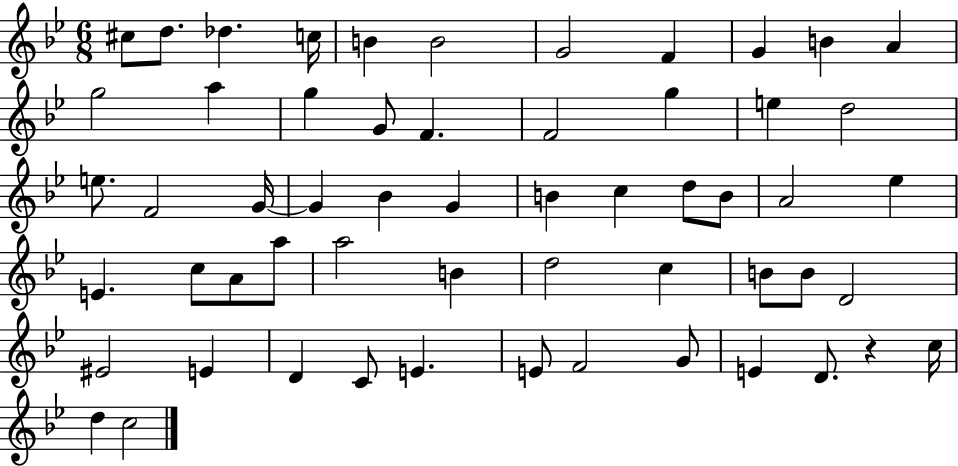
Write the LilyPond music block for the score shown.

{
  \clef treble
  \numericTimeSignature
  \time 6/8
  \key bes \major
  cis''8 d''8. des''4. c''16 | b'4 b'2 | g'2 f'4 | g'4 b'4 a'4 | \break g''2 a''4 | g''4 g'8 f'4. | f'2 g''4 | e''4 d''2 | \break e''8. f'2 g'16~ | g'4 bes'4 g'4 | b'4 c''4 d''8 b'8 | a'2 ees''4 | \break e'4. c''8 a'8 a''8 | a''2 b'4 | d''2 c''4 | b'8 b'8 d'2 | \break eis'2 e'4 | d'4 c'8 e'4. | e'8 f'2 g'8 | e'4 d'8. r4 c''16 | \break d''4 c''2 | \bar "|."
}